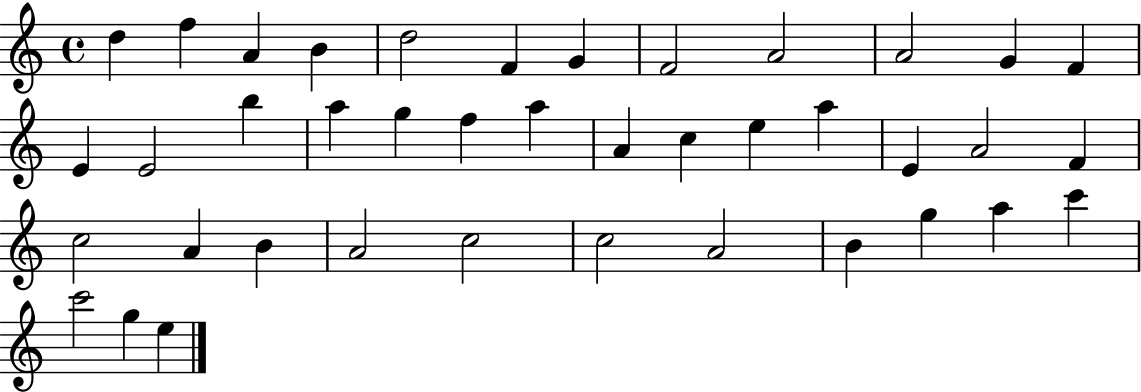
{
  \clef treble
  \time 4/4
  \defaultTimeSignature
  \key c \major
  d''4 f''4 a'4 b'4 | d''2 f'4 g'4 | f'2 a'2 | a'2 g'4 f'4 | \break e'4 e'2 b''4 | a''4 g''4 f''4 a''4 | a'4 c''4 e''4 a''4 | e'4 a'2 f'4 | \break c''2 a'4 b'4 | a'2 c''2 | c''2 a'2 | b'4 g''4 a''4 c'''4 | \break c'''2 g''4 e''4 | \bar "|."
}